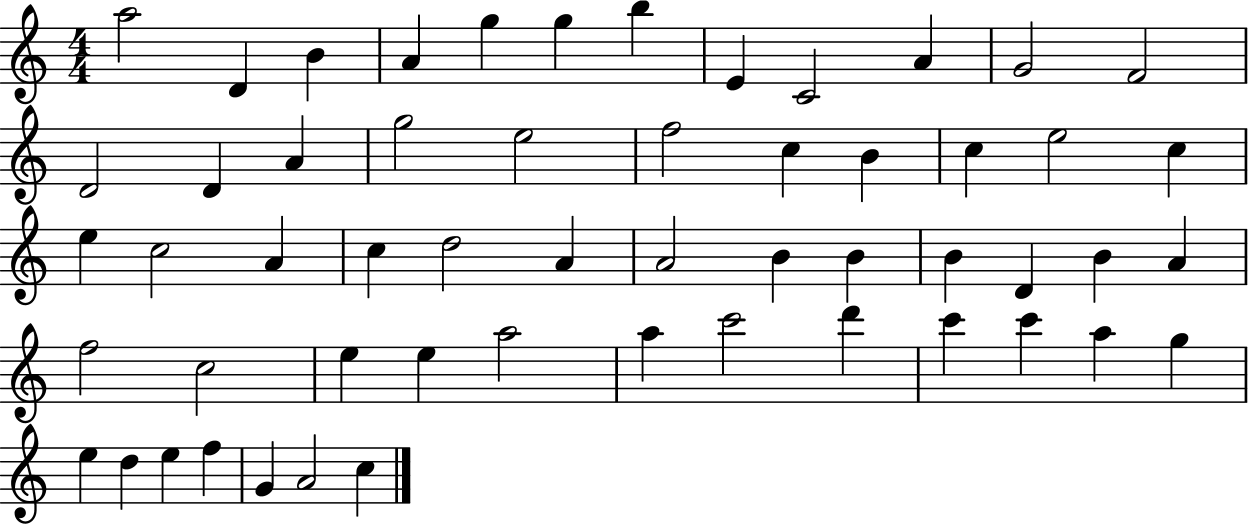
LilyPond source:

{
  \clef treble
  \numericTimeSignature
  \time 4/4
  \key c \major
  a''2 d'4 b'4 | a'4 g''4 g''4 b''4 | e'4 c'2 a'4 | g'2 f'2 | \break d'2 d'4 a'4 | g''2 e''2 | f''2 c''4 b'4 | c''4 e''2 c''4 | \break e''4 c''2 a'4 | c''4 d''2 a'4 | a'2 b'4 b'4 | b'4 d'4 b'4 a'4 | \break f''2 c''2 | e''4 e''4 a''2 | a''4 c'''2 d'''4 | c'''4 c'''4 a''4 g''4 | \break e''4 d''4 e''4 f''4 | g'4 a'2 c''4 | \bar "|."
}